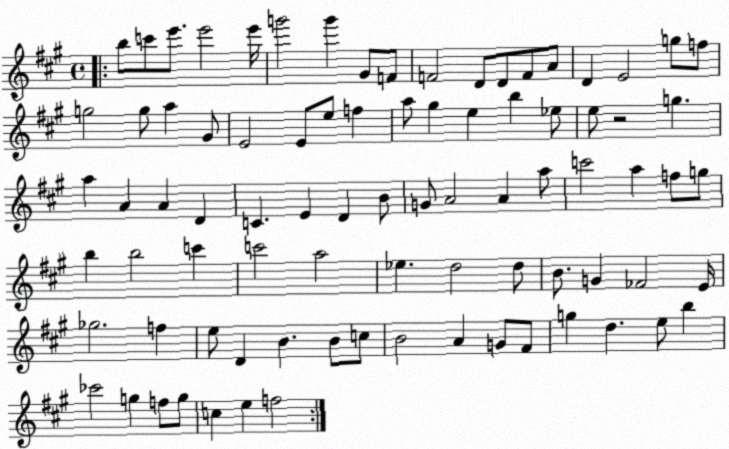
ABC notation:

X:1
T:
M:C
L:1/8
K:A
|: b =c' e'3/2 e'4 e'/2 | =g'4 =g'2 ^G =F | =F4 D D =F A | D2 E4 =g =f |
=g4 =g a2 ^G | E4 E e =f2 | a g2 e2 b2 _e | e z4 =g3 |
a2 A2 A2 D2 | =C3 E2 D2 B | =G A4 A2 a | =c'4 a2 =f =g |
b2 b4 =c'2 | =c'4 a4 | _e3 d4 d | B3/2 =G2 _F4 E/2 |
_g6 =f2 | e D2 B3 B =c | B4 A2 =G F | =g2 d3 e b2 |
_c'4 =g2 =f =g | =c2 e2 =f4 :|